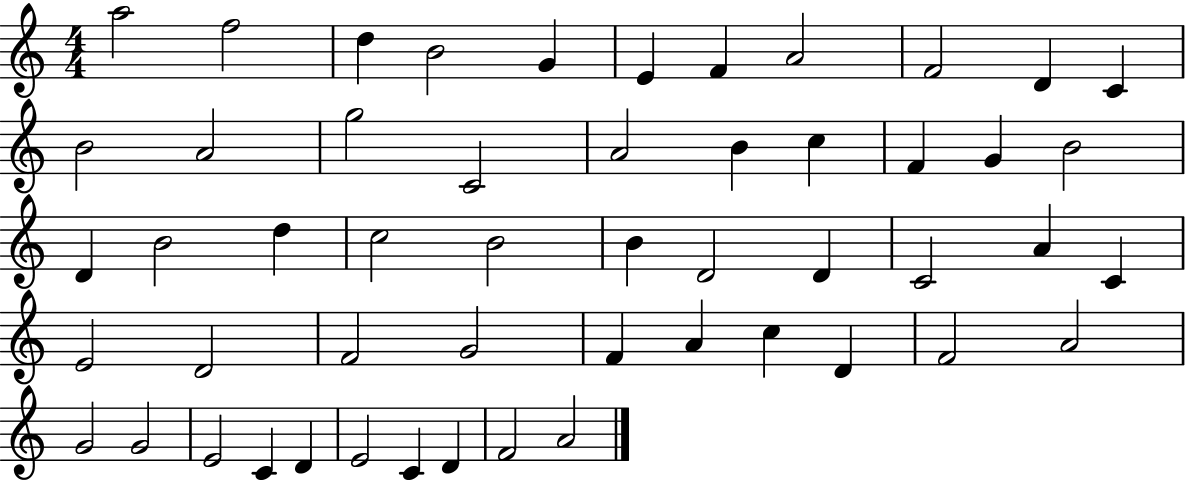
{
  \clef treble
  \numericTimeSignature
  \time 4/4
  \key c \major
  a''2 f''2 | d''4 b'2 g'4 | e'4 f'4 a'2 | f'2 d'4 c'4 | \break b'2 a'2 | g''2 c'2 | a'2 b'4 c''4 | f'4 g'4 b'2 | \break d'4 b'2 d''4 | c''2 b'2 | b'4 d'2 d'4 | c'2 a'4 c'4 | \break e'2 d'2 | f'2 g'2 | f'4 a'4 c''4 d'4 | f'2 a'2 | \break g'2 g'2 | e'2 c'4 d'4 | e'2 c'4 d'4 | f'2 a'2 | \break \bar "|."
}